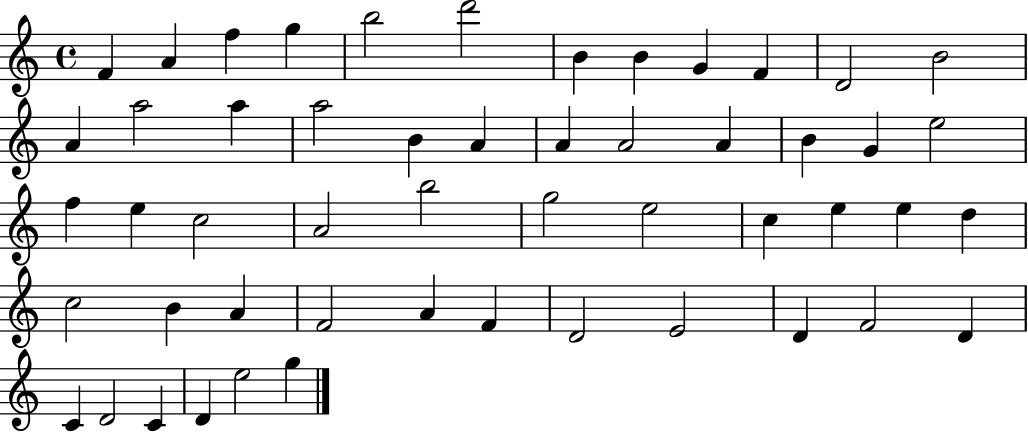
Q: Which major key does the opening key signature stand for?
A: C major